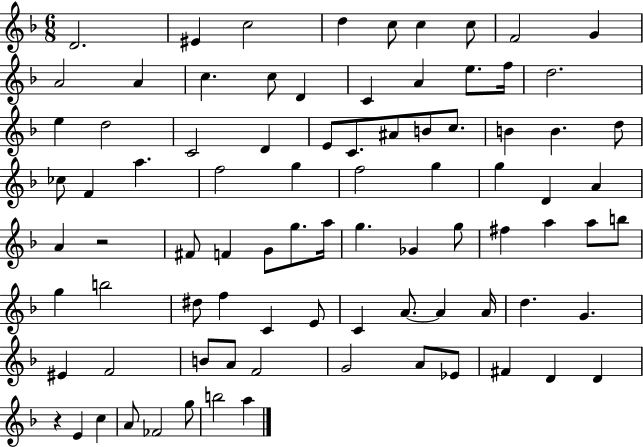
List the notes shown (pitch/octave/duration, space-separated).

D4/h. E#4/q C5/h D5/q C5/e C5/q C5/e F4/h G4/q A4/h A4/q C5/q. C5/e D4/q C4/q A4/q E5/e. F5/s D5/h. E5/q D5/h C4/h D4/q E4/e C4/e. A#4/e B4/e C5/e. B4/q B4/q. D5/e Cb5/e F4/q A5/q. F5/h G5/q F5/h G5/q G5/q D4/q A4/q A4/q R/h F#4/e F4/q G4/e G5/e. A5/s G5/q. Gb4/q G5/e F#5/q A5/q A5/e B5/e G5/q B5/h D#5/e F5/q C4/q E4/e C4/q A4/e. A4/q A4/s D5/q. G4/q. E#4/q F4/h B4/e A4/e F4/h G4/h A4/e Eb4/e F#4/q D4/q D4/q R/q E4/q C5/q A4/e Fb4/h G5/e B5/h A5/q